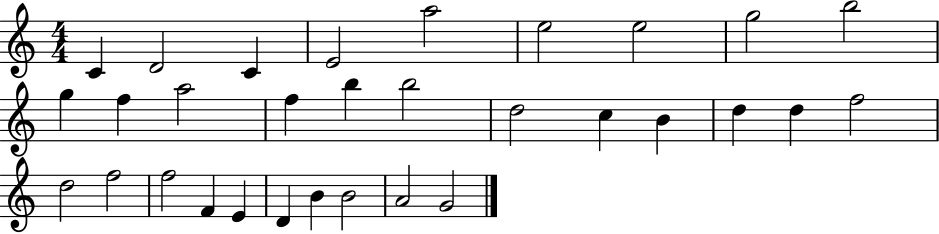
{
  \clef treble
  \numericTimeSignature
  \time 4/4
  \key c \major
  c'4 d'2 c'4 | e'2 a''2 | e''2 e''2 | g''2 b''2 | \break g''4 f''4 a''2 | f''4 b''4 b''2 | d''2 c''4 b'4 | d''4 d''4 f''2 | \break d''2 f''2 | f''2 f'4 e'4 | d'4 b'4 b'2 | a'2 g'2 | \break \bar "|."
}